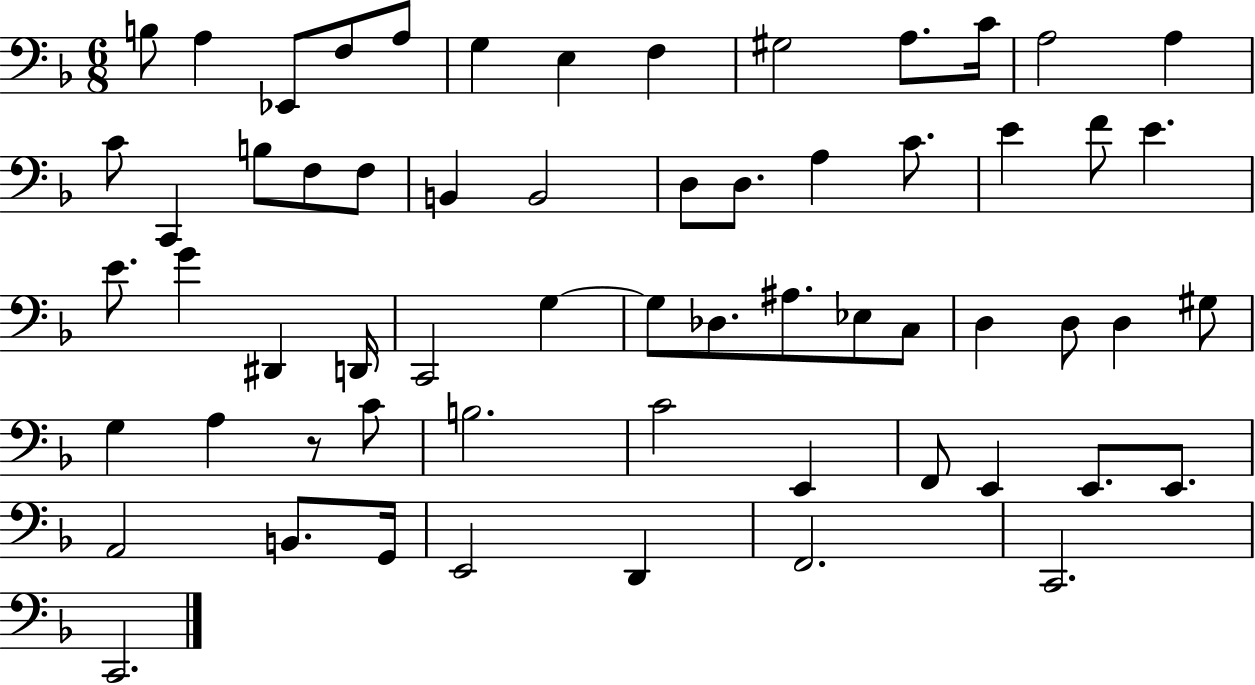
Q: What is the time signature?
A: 6/8